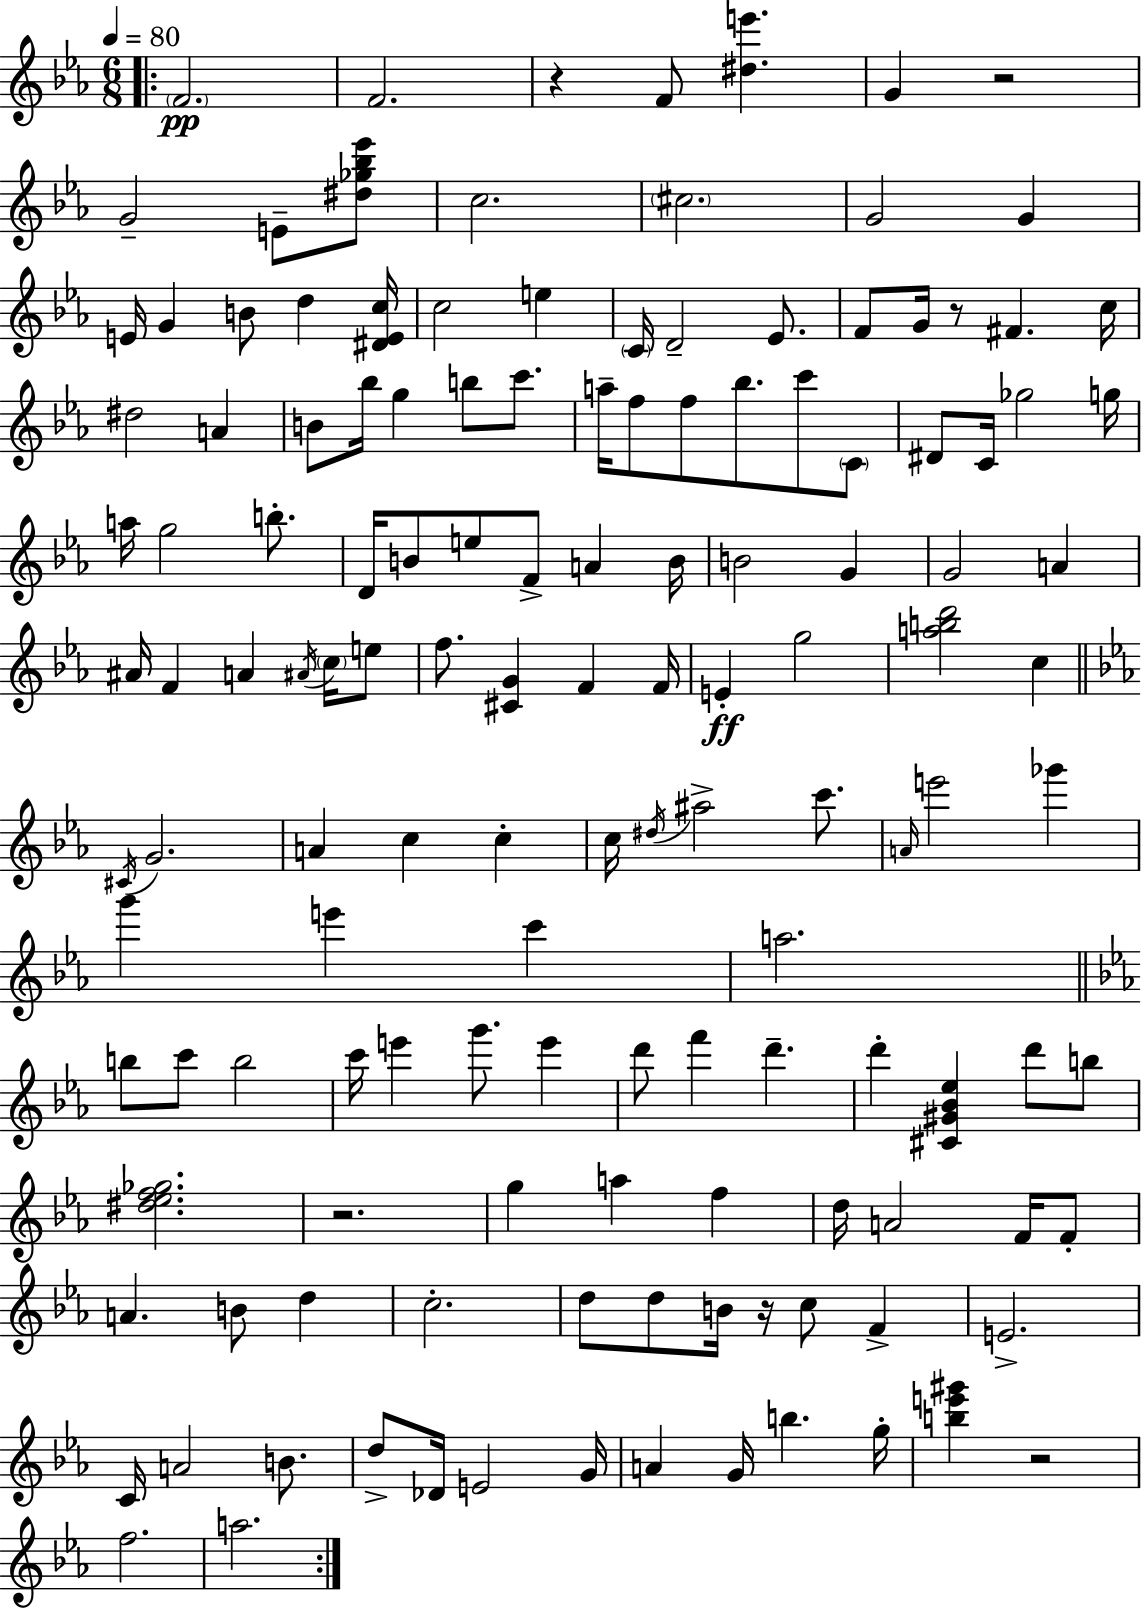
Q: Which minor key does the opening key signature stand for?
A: C minor